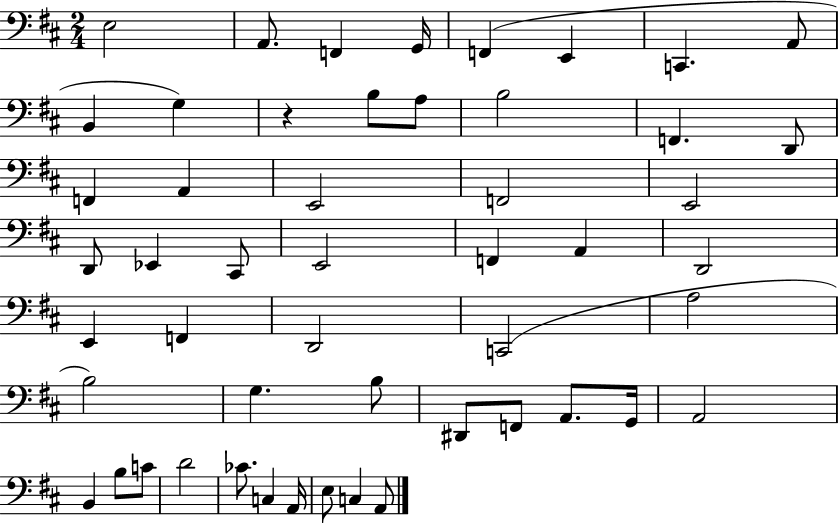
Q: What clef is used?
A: bass